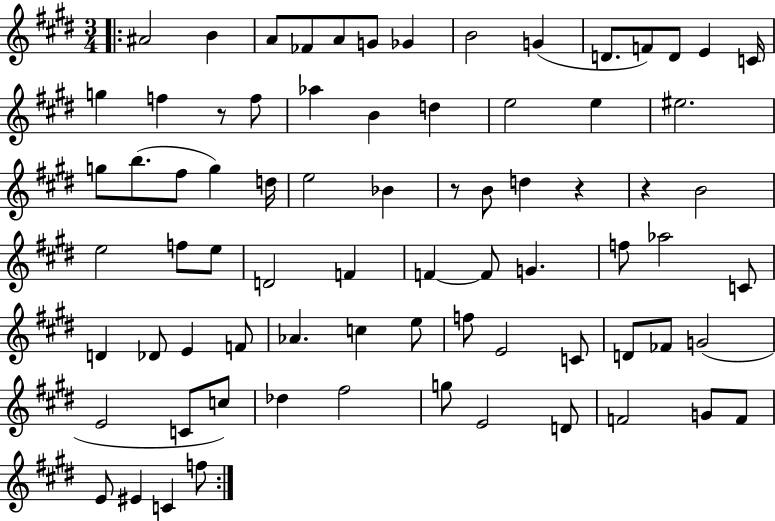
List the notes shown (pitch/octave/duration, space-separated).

A#4/h B4/q A4/e Fb4/e A4/e G4/e Gb4/q B4/h G4/q D4/e. F4/e D4/e E4/q C4/s G5/q F5/q R/e F5/e Ab5/q B4/q D5/q E5/h E5/q E#5/h. G5/e B5/e. F#5/e G5/q D5/s E5/h Bb4/q R/e B4/e D5/q R/q R/q B4/h E5/h F5/e E5/e D4/h F4/q F4/q F4/e G4/q. F5/e Ab5/h C4/e D4/q Db4/e E4/q F4/e Ab4/q. C5/q E5/e F5/e E4/h C4/e D4/e Fb4/e G4/h E4/h C4/e C5/e Db5/q F#5/h G5/e E4/h D4/e F4/h G4/e F4/e E4/e E#4/q C4/q F5/e